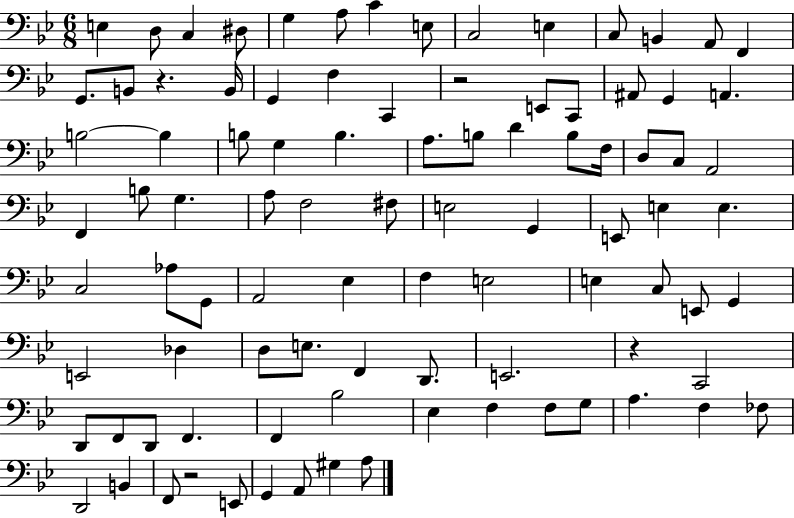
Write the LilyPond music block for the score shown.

{
  \clef bass
  \numericTimeSignature
  \time 6/8
  \key bes \major
  e4 d8 c4 dis8 | g4 a8 c'4 e8 | c2 e4 | c8 b,4 a,8 f,4 | \break g,8. b,8 r4. b,16 | g,4 f4 c,4 | r2 e,8 c,8 | ais,8 g,4 a,4. | \break b2~ b4 | b8 g4 b4. | a8. b8 d'4 b8 f16 | d8 c8 a,2 | \break f,4 b8 g4. | a8 f2 fis8 | e2 g,4 | e,8 e4 e4. | \break c2 aes8 g,8 | a,2 ees4 | f4 e2 | e4 c8 e,8 g,4 | \break e,2 des4 | d8 e8. f,4 d,8. | e,2. | r4 c,2 | \break d,8 f,8 d,8 f,4. | f,4 bes2 | ees4 f4 f8 g8 | a4. f4 fes8 | \break d,2 b,4 | f,8 r2 e,8 | g,4 a,8 gis4 a8 | \bar "|."
}